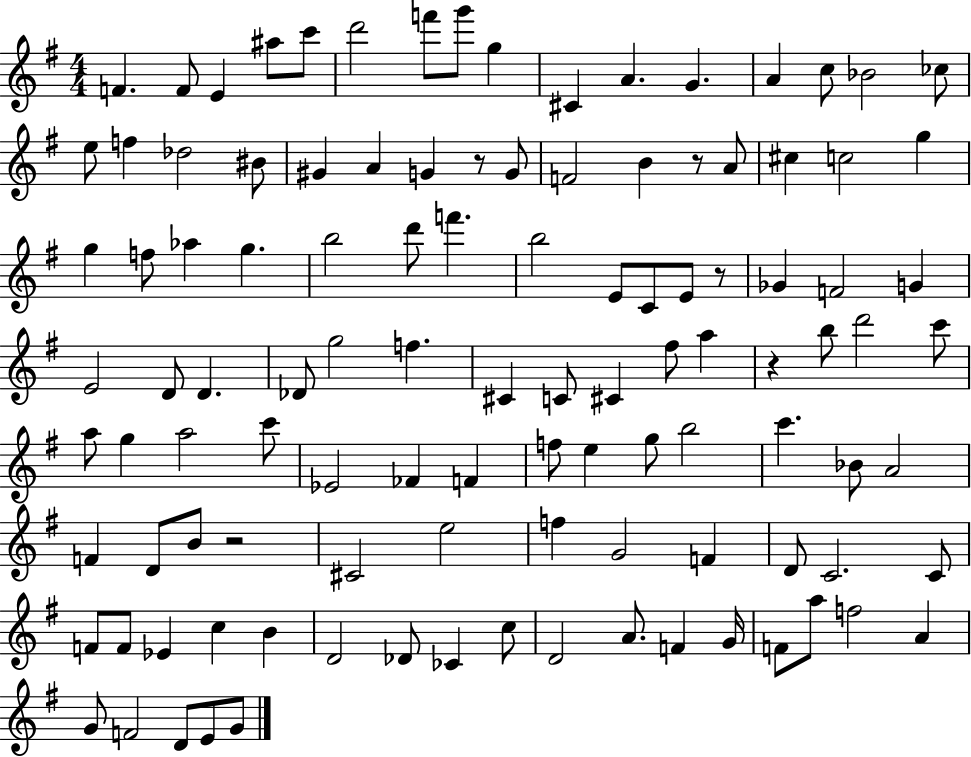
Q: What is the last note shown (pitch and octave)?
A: G4